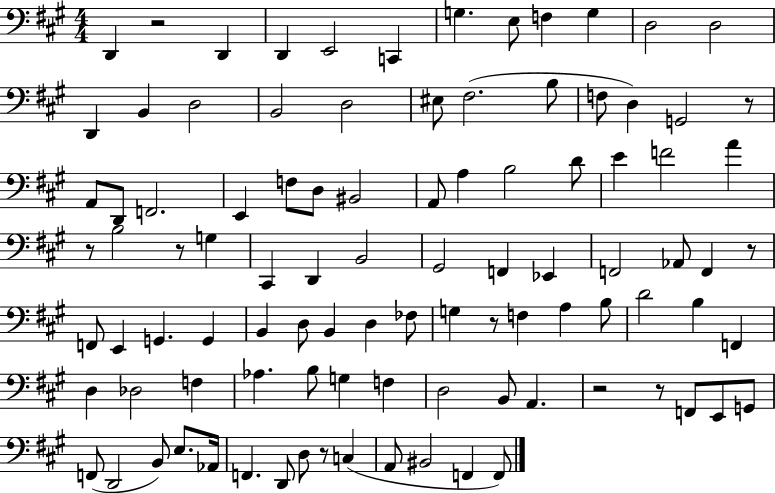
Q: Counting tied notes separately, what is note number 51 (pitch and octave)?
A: G2